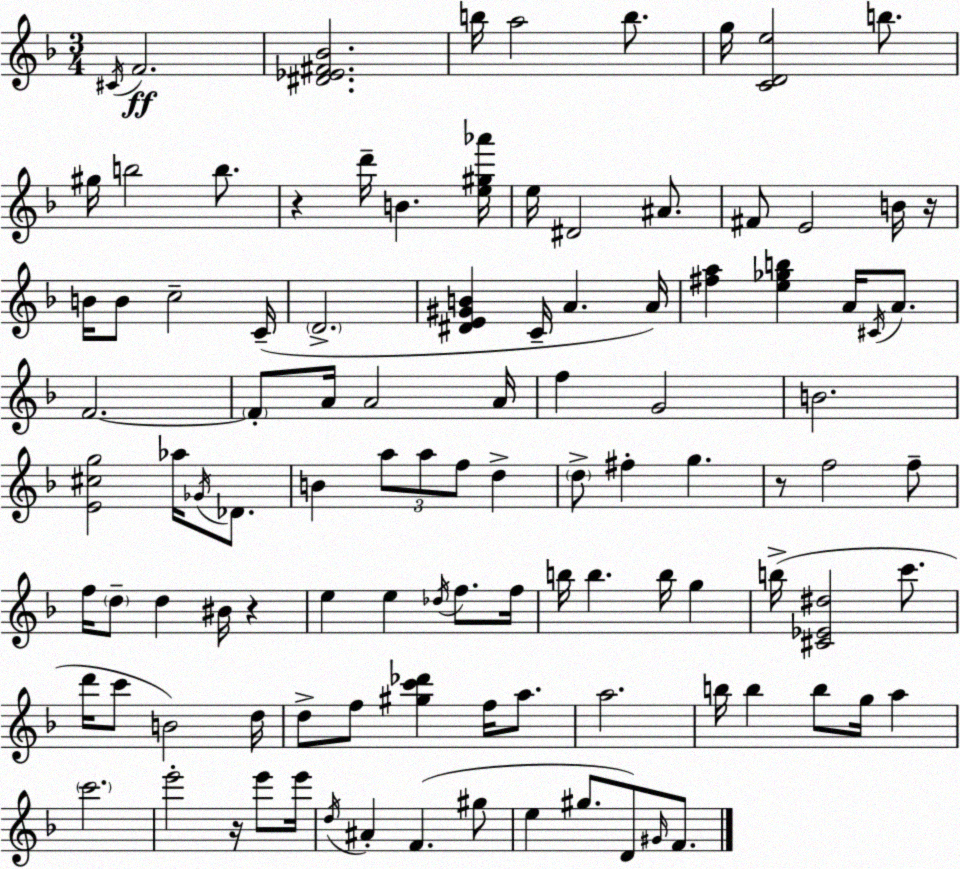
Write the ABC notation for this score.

X:1
T:
M:3/4
L:1/8
K:Dm
{/^C/2} !ff!F6 | [^D_E^FB]6 | =b/2 a4 =b3/2 | g/2 [CDe]4 =b3/2 |
^g/2 =b4 =b3/2 | z2 !tenuto!d'/2 =B3 [e^g_a']/2 | e/2 ^D4 ^A3/2 | ^F E4 =B/2 z/2 |
=B/2 =B !tenuto!c4 (!tenuto!C/2 | !accent!D6 | [^DE^G=B]2 !tenuto!C/2 A3 A/2) | [^fa]2 [e_g=b]2 A/2 {/^C/2} A3/2 |
F6- | .F A/2 A4 A/2 | f2 G4 | =B6 |
[E^cg]4 _a/2 {/_G/2} _D3/2 | =B2 (3a a f !accent!d2 | !accent!d .^f2 g3 | z f4 !tenuto!f |
f/2 !tenuto!d d2 ^B/2 z2 | e2 e2 {/_d/2} f3/2 f/2 | =b/2 =b3 =b/2 g2 | (!accent!=b/2 [^C_E^d]4 =c'3/2 |
d'/2 c' =B4) d/2 | !accent!d f [^gc'_d']2 f/2 a3/2 | a6 | =b/2 =b2 =b g/2 a2 |
c'6 | .e'4 z/2 e' e'/2 | {/d/2} .^A2 (F3 ^g | e2 ^g3/2 D) {^G/2} F3/2 |]